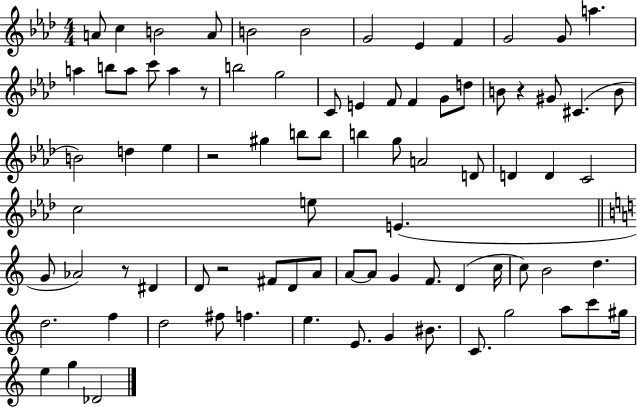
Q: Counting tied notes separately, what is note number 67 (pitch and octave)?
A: E5